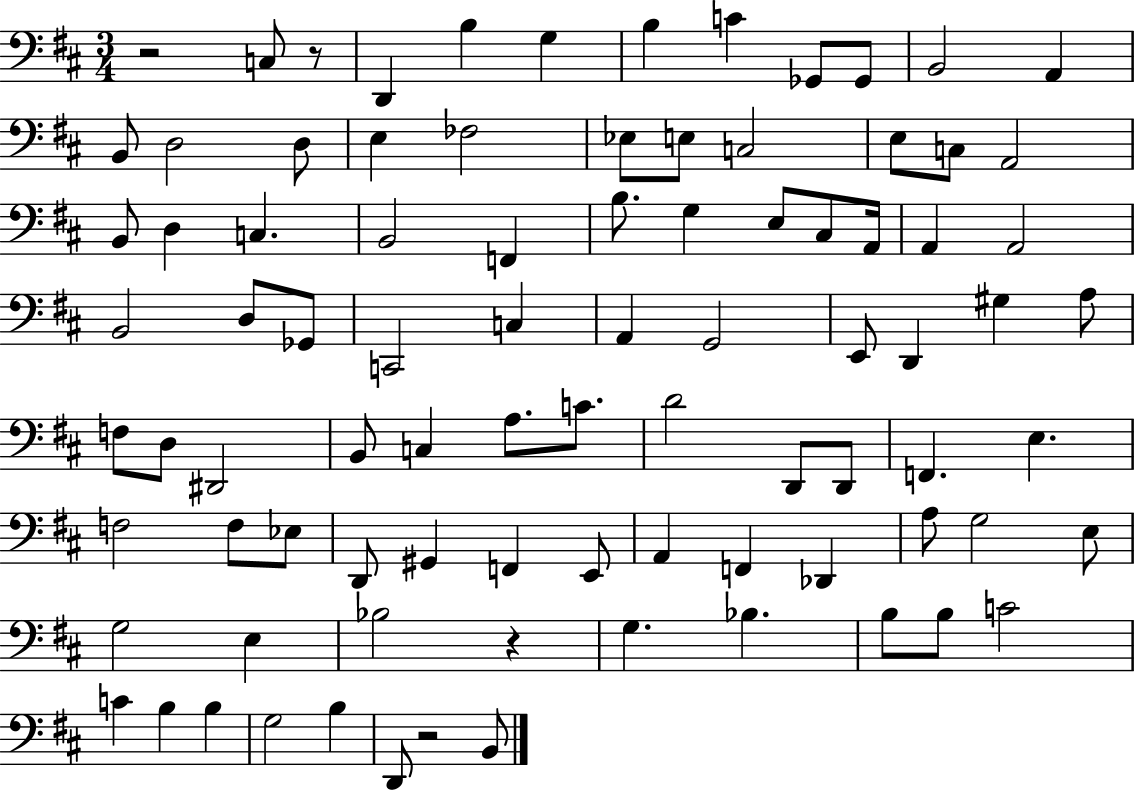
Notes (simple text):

R/h C3/e R/e D2/q B3/q G3/q B3/q C4/q Gb2/e Gb2/e B2/h A2/q B2/e D3/h D3/e E3/q Fb3/h Eb3/e E3/e C3/h E3/e C3/e A2/h B2/e D3/q C3/q. B2/h F2/q B3/e. G3/q E3/e C#3/e A2/s A2/q A2/h B2/h D3/e Gb2/e C2/h C3/q A2/q G2/h E2/e D2/q G#3/q A3/e F3/e D3/e D#2/h B2/e C3/q A3/e. C4/e. D4/h D2/e D2/e F2/q. E3/q. F3/h F3/e Eb3/e D2/e G#2/q F2/q E2/e A2/q F2/q Db2/q A3/e G3/h E3/e G3/h E3/q Bb3/h R/q G3/q. Bb3/q. B3/e B3/e C4/h C4/q B3/q B3/q G3/h B3/q D2/e R/h B2/e